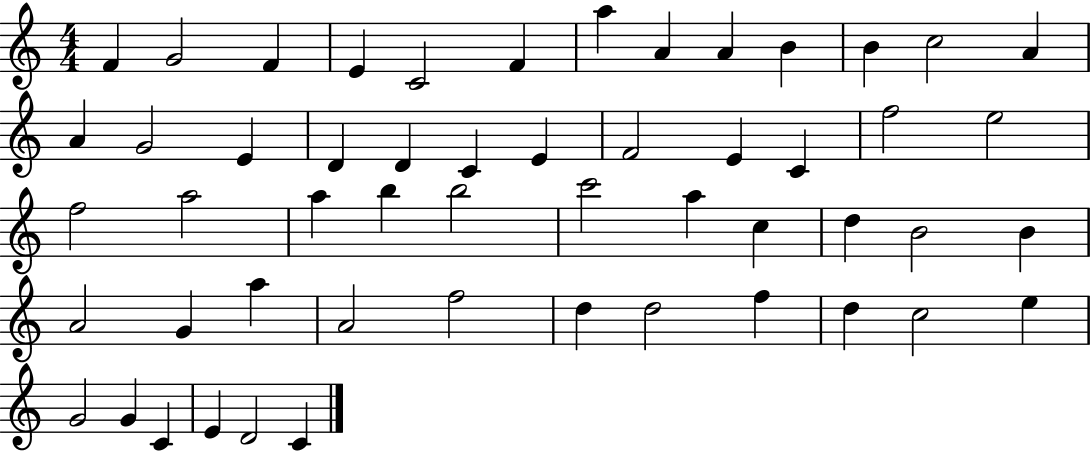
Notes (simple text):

F4/q G4/h F4/q E4/q C4/h F4/q A5/q A4/q A4/q B4/q B4/q C5/h A4/q A4/q G4/h E4/q D4/q D4/q C4/q E4/q F4/h E4/q C4/q F5/h E5/h F5/h A5/h A5/q B5/q B5/h C6/h A5/q C5/q D5/q B4/h B4/q A4/h G4/q A5/q A4/h F5/h D5/q D5/h F5/q D5/q C5/h E5/q G4/h G4/q C4/q E4/q D4/h C4/q